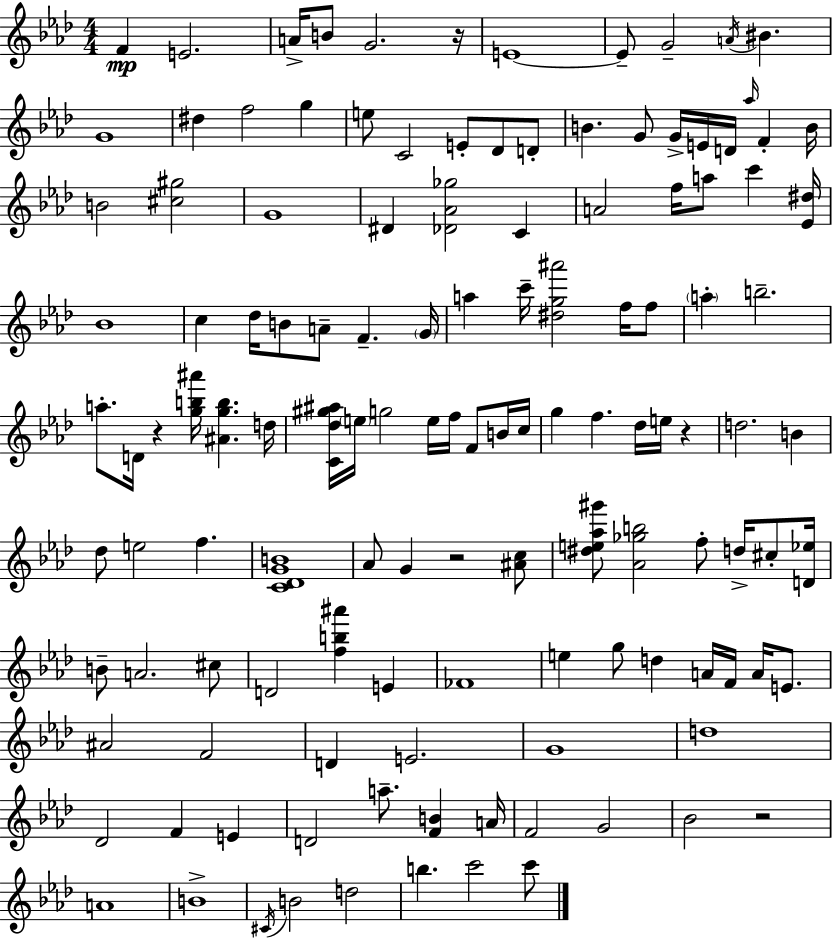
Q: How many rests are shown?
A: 5